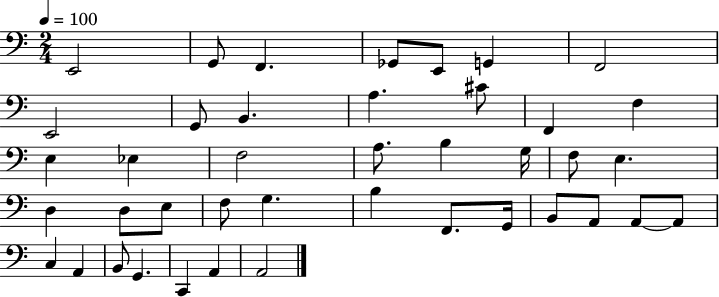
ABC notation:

X:1
T:
M:2/4
L:1/8
Q:1/4=100
K:C clef=bass
E,,4 | G,, F,,3 | _G,, E,, =G,,2 | F,,4 |
E,,4 | G,, B,,3 | A,3 ^C | F,,2 F,2 |
E,2 _E,2 | F,4 | A,3/2 B,2 G,/2 | F, E,3 |
D,2 D, E, | F, G,3 | B,2 F,,3/2 G,,/2 | B,, A,, A,,- A,, |
C,2 A,,2 | B,, G,,3 | C,,2 A,,2 | A,,4 |]